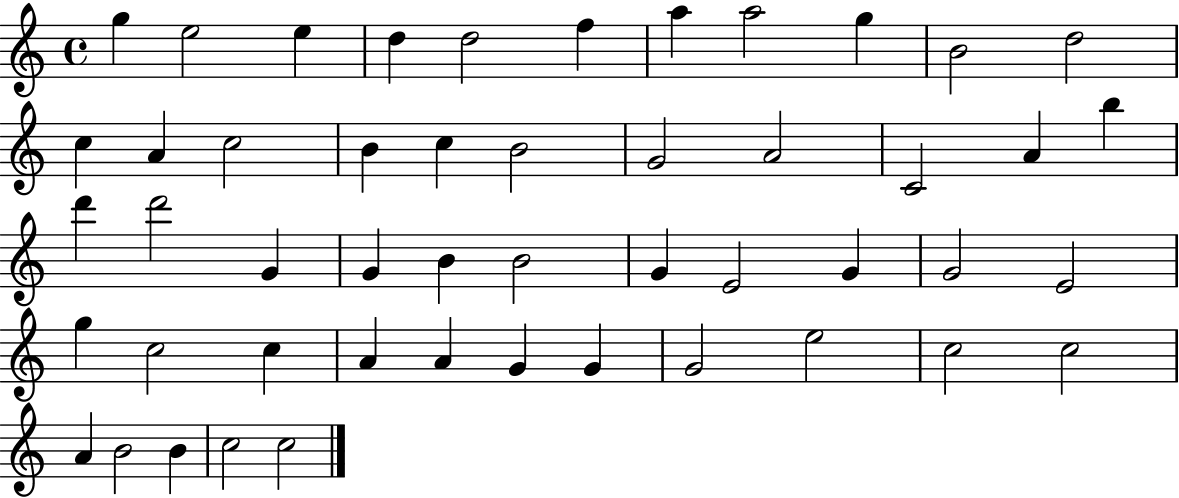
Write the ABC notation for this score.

X:1
T:
M:C
L:1/8
K:C
g2 e4 e2 | d2 d4 f2 | a2 a4 g2 | B4 d4 |
c2 A2 c4 | B2 c2 B4 | G4 A4 | C4 A2 b2 |
d'2 d'4 G2 | G2 B2 B4 | G2 E4 G2 | G4 E4 |
g2 c4 c2 | A2 A2 G2 G2 | G4 e4 | c4 c4 |
A2 B4 B2 | c4 c4 |]